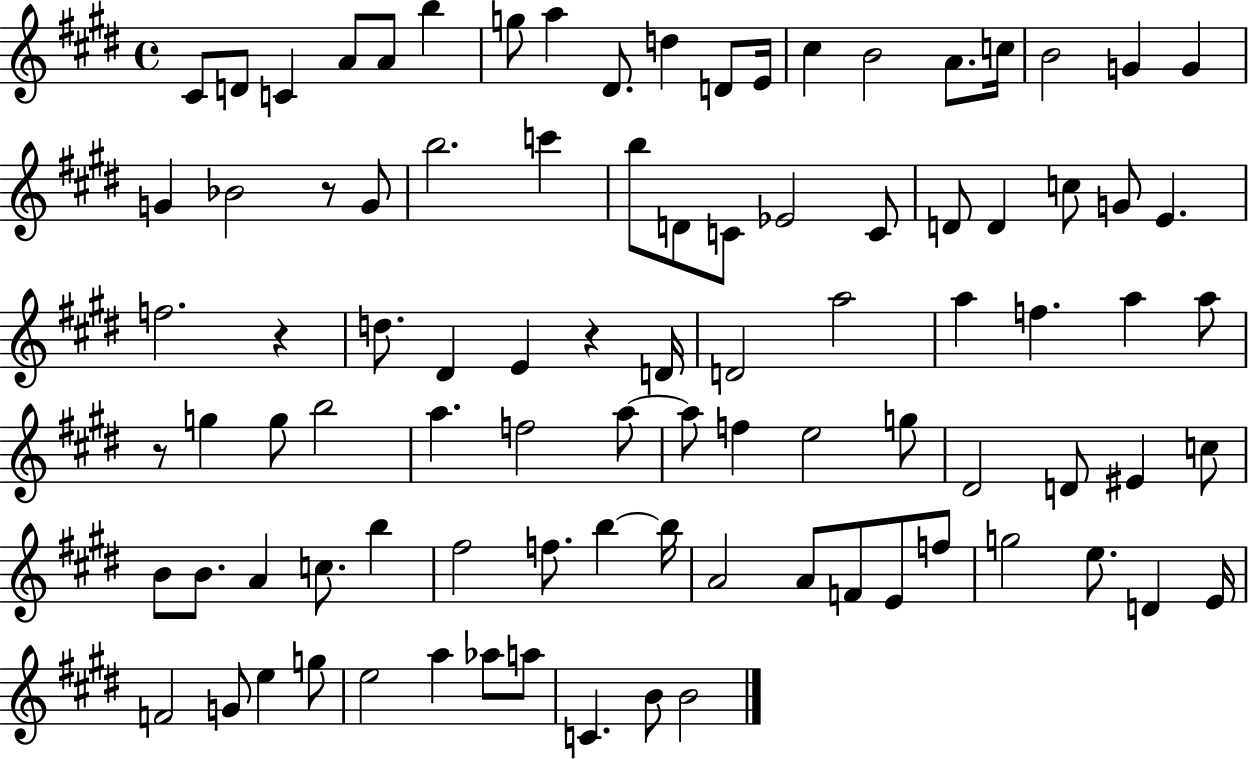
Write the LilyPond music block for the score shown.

{
  \clef treble
  \time 4/4
  \defaultTimeSignature
  \key e \major
  cis'8 d'8 c'4 a'8 a'8 b''4 | g''8 a''4 dis'8. d''4 d'8 e'16 | cis''4 b'2 a'8. c''16 | b'2 g'4 g'4 | \break g'4 bes'2 r8 g'8 | b''2. c'''4 | b''8 d'8 c'8 ees'2 c'8 | d'8 d'4 c''8 g'8 e'4. | \break f''2. r4 | d''8. dis'4 e'4 r4 d'16 | d'2 a''2 | a''4 f''4. a''4 a''8 | \break r8 g''4 g''8 b''2 | a''4. f''2 a''8~ | a''8 f''4 e''2 g''8 | dis'2 d'8 eis'4 c''8 | \break b'8 b'8. a'4 c''8. b''4 | fis''2 f''8. b''4~ b''16 | a'2 a'8 f'8 e'8 f''8 | g''2 e''8. d'4 e'16 | \break f'2 g'8 e''4 g''8 | e''2 a''4 aes''8 a''8 | c'4. b'8 b'2 | \bar "|."
}